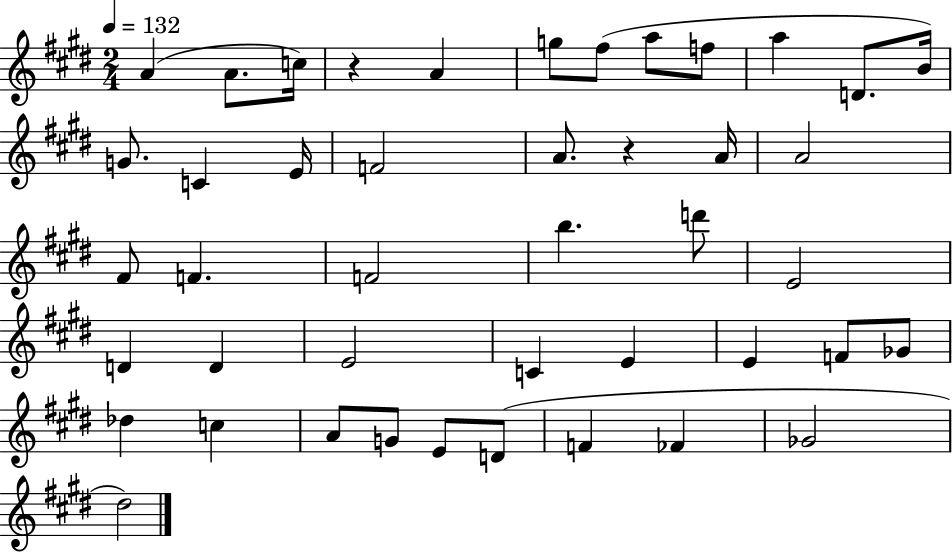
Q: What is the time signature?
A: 2/4